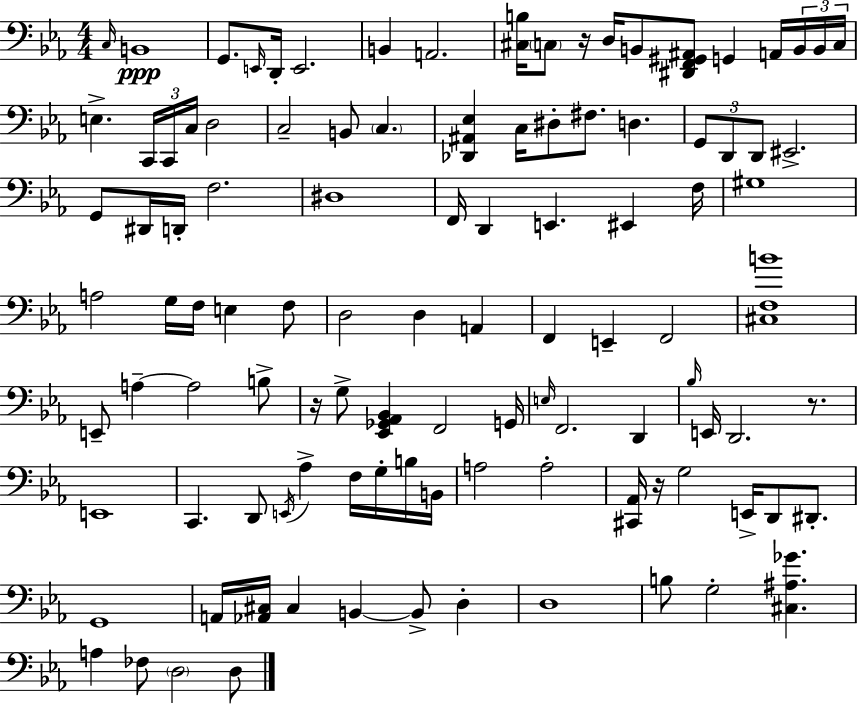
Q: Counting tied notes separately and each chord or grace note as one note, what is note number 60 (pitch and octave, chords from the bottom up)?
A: A3